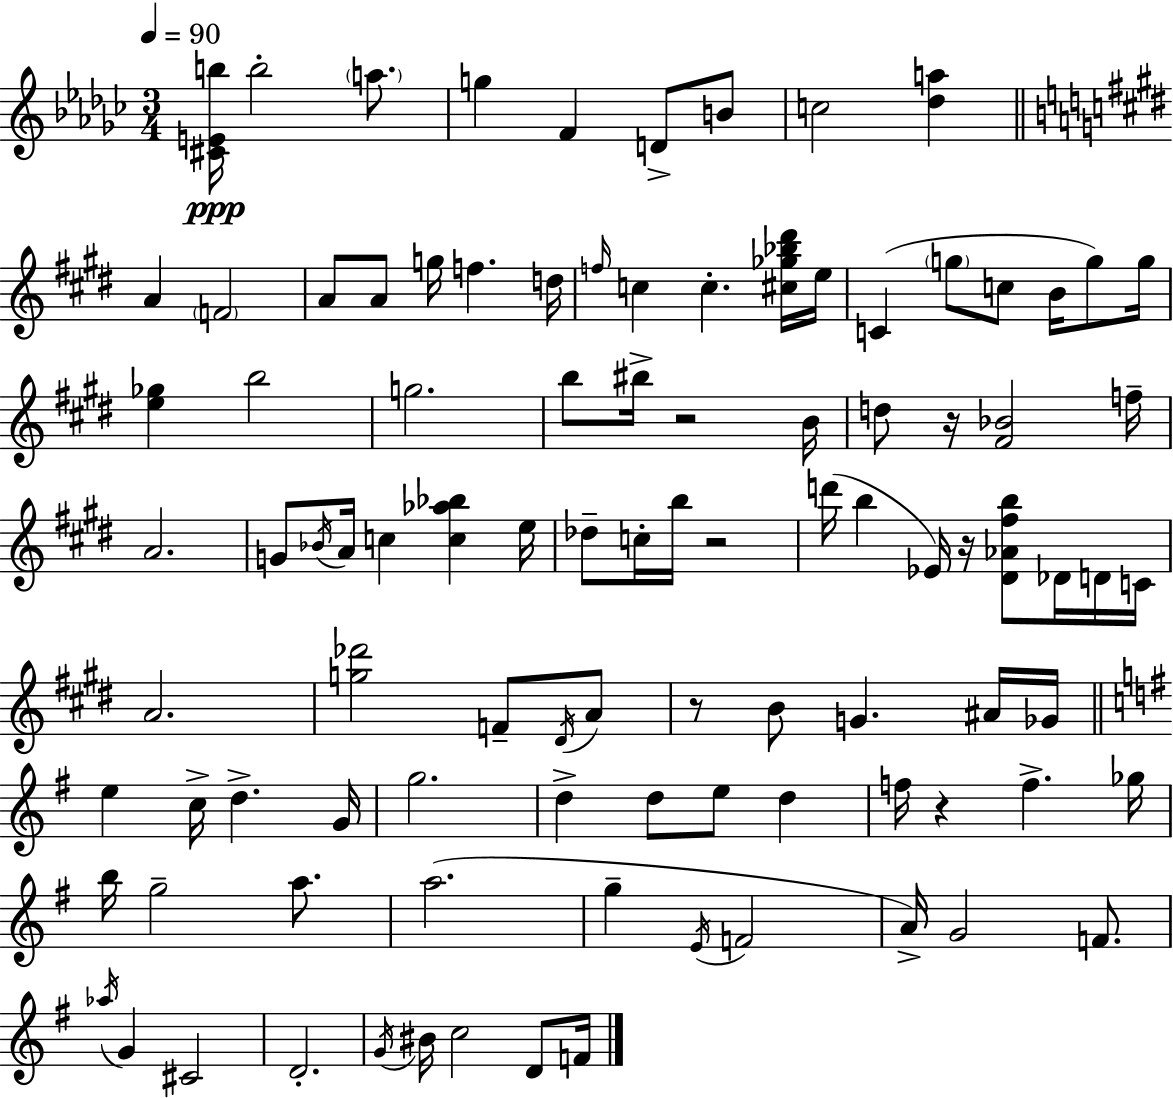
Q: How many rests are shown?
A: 6